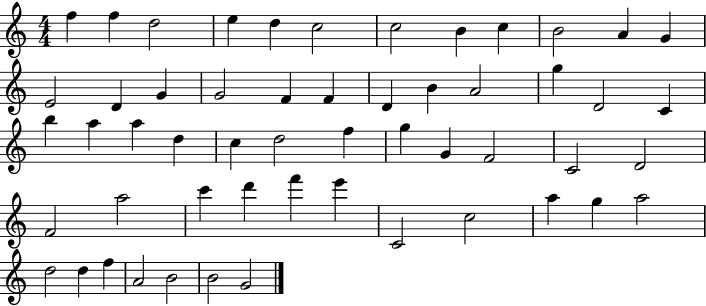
{
  \clef treble
  \numericTimeSignature
  \time 4/4
  \key c \major
  f''4 f''4 d''2 | e''4 d''4 c''2 | c''2 b'4 c''4 | b'2 a'4 g'4 | \break e'2 d'4 g'4 | g'2 f'4 f'4 | d'4 b'4 a'2 | g''4 d'2 c'4 | \break b''4 a''4 a''4 d''4 | c''4 d''2 f''4 | g''4 g'4 f'2 | c'2 d'2 | \break f'2 a''2 | c'''4 d'''4 f'''4 e'''4 | c'2 c''2 | a''4 g''4 a''2 | \break d''2 d''4 f''4 | a'2 b'2 | b'2 g'2 | \bar "|."
}